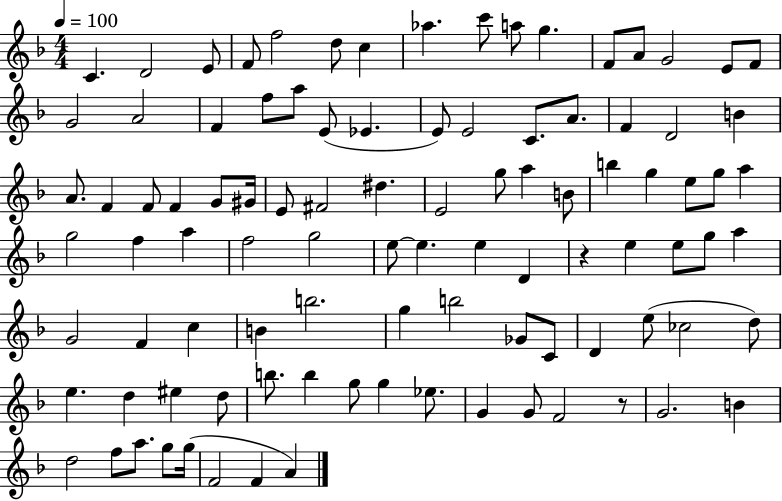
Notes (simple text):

C4/q. D4/h E4/e F4/e F5/h D5/e C5/q Ab5/q. C6/e A5/e G5/q. F4/e A4/e G4/h E4/e F4/e G4/h A4/h F4/q F5/e A5/e E4/e Eb4/q. E4/e E4/h C4/e. A4/e. F4/q D4/h B4/q A4/e. F4/q F4/e F4/q G4/e G#4/s E4/e F#4/h D#5/q. E4/h G5/e A5/q B4/e B5/q G5/q E5/e G5/e A5/q G5/h F5/q A5/q F5/h G5/h E5/e E5/q. E5/q D4/q R/q E5/q E5/e G5/e A5/q G4/h F4/q C5/q B4/q B5/h. G5/q B5/h Gb4/e C4/e D4/q E5/e Cb5/h D5/e E5/q. D5/q E#5/q D5/e B5/e. B5/q G5/e G5/q Eb5/e. G4/q G4/e F4/h R/e G4/h. B4/q D5/h F5/e A5/e. G5/e G5/s F4/h F4/q A4/q